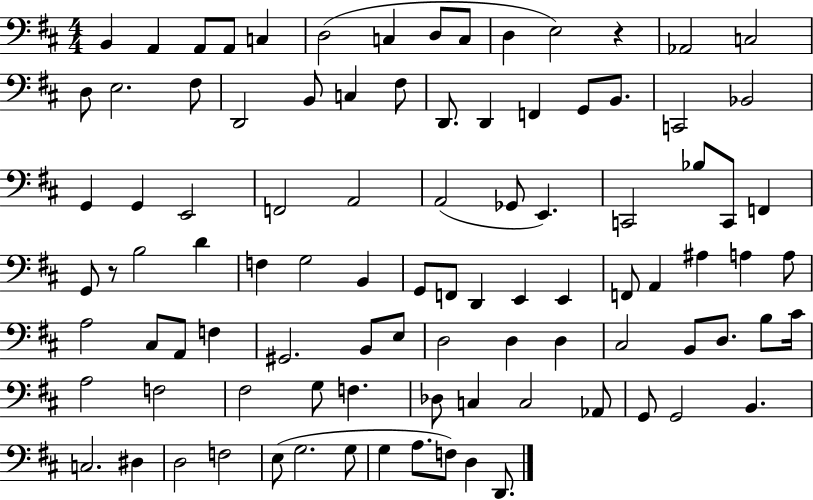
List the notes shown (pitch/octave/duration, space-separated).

B2/q A2/q A2/e A2/e C3/q D3/h C3/q D3/e C3/e D3/q E3/h R/q Ab2/h C3/h D3/e E3/h. F#3/e D2/h B2/e C3/q F#3/e D2/e. D2/q F2/q G2/e B2/e. C2/h Bb2/h G2/q G2/q E2/h F2/h A2/h A2/h Gb2/e E2/q. C2/h Bb3/e C2/e F2/q G2/e R/e B3/h D4/q F3/q G3/h B2/q G2/e F2/e D2/q E2/q E2/q F2/e A2/q A#3/q A3/q A3/e A3/h C#3/e A2/e F3/q G#2/h. B2/e E3/e D3/h D3/q D3/q C#3/h B2/e D3/e. B3/e C#4/s A3/h F3/h F#3/h G3/e F3/q. Db3/e C3/q C3/h Ab2/e G2/e G2/h B2/q. C3/h. D#3/q D3/h F3/h E3/e G3/h. G3/e G3/q A3/e. F3/e D3/q D2/e.